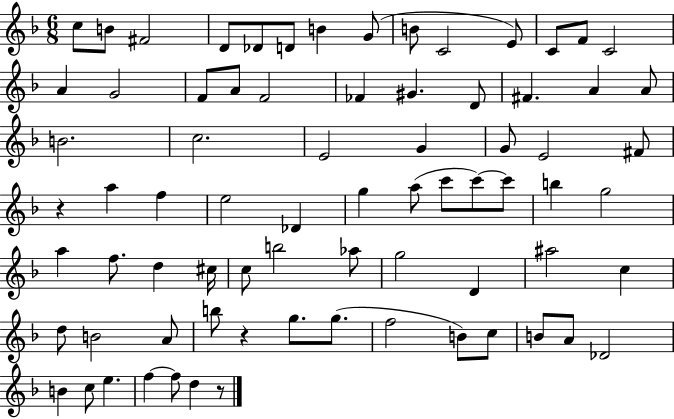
{
  \clef treble
  \numericTimeSignature
  \time 6/8
  \key f \major
  c''8 b'8 fis'2 | d'8 des'8 d'8 b'4 g'8( | b'8 c'2 e'8) | c'8 f'8 c'2 | \break a'4 g'2 | f'8 a'8 f'2 | fes'4 gis'4. d'8 | fis'4. a'4 a'8 | \break b'2. | c''2. | e'2 g'4 | g'8 e'2 fis'8 | \break r4 a''4 f''4 | e''2 des'4 | g''4 a''8( c'''8 c'''8~) c'''8 | b''4 g''2 | \break a''4 f''8. d''4 cis''16 | c''8 b''2 aes''8 | g''2 d'4 | ais''2 c''4 | \break d''8 b'2 a'8 | b''8 r4 g''8. g''8.( | f''2 b'8) c''8 | b'8 a'8 des'2 | \break b'4 c''8 e''4. | f''4~ f''8 d''4 r8 | \bar "|."
}